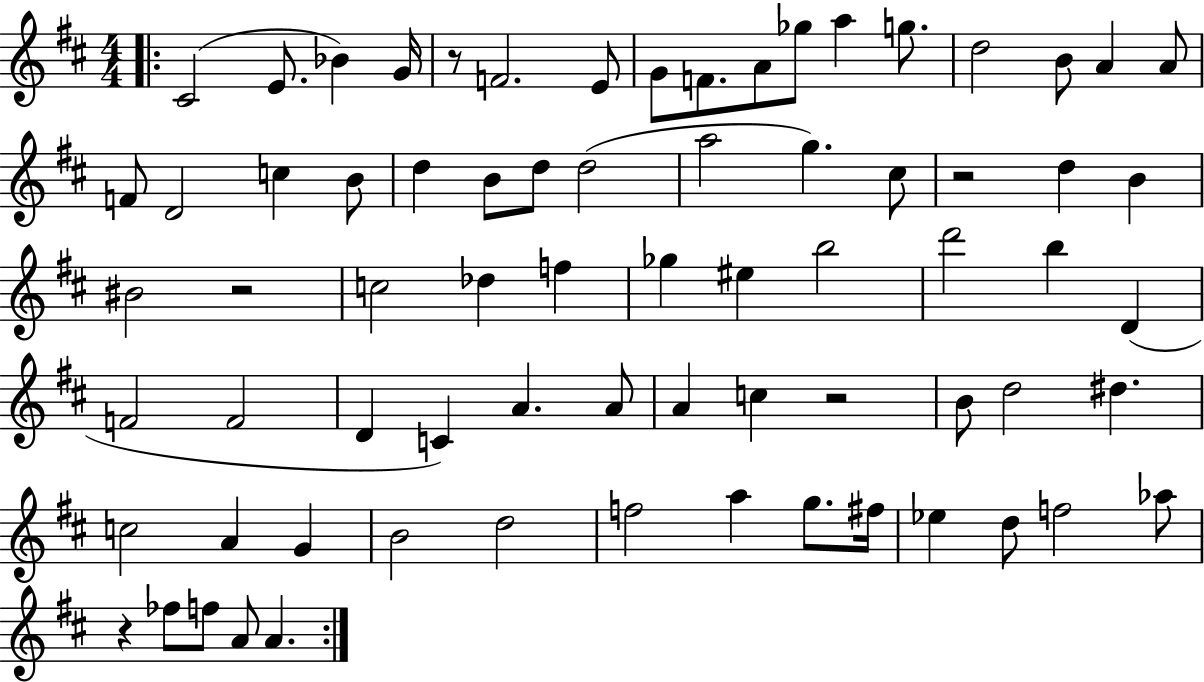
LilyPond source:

{
  \clef treble
  \numericTimeSignature
  \time 4/4
  \key d \major
  \repeat volta 2 { \bar ".|:" cis'2( e'8. bes'4) g'16 | r8 f'2. e'8 | g'8 f'8. a'8 ges''8 a''4 g''8. | d''2 b'8 a'4 a'8 | \break f'8 d'2 c''4 b'8 | d''4 b'8 d''8 d''2( | a''2 g''4.) cis''8 | r2 d''4 b'4 | \break bis'2 r2 | c''2 des''4 f''4 | ges''4 eis''4 b''2 | d'''2 b''4 d'4( | \break f'2 f'2 | d'4 c'4) a'4. a'8 | a'4 c''4 r2 | b'8 d''2 dis''4. | \break c''2 a'4 g'4 | b'2 d''2 | f''2 a''4 g''8. fis''16 | ees''4 d''8 f''2 aes''8 | \break r4 fes''8 f''8 a'8 a'4. | }
}